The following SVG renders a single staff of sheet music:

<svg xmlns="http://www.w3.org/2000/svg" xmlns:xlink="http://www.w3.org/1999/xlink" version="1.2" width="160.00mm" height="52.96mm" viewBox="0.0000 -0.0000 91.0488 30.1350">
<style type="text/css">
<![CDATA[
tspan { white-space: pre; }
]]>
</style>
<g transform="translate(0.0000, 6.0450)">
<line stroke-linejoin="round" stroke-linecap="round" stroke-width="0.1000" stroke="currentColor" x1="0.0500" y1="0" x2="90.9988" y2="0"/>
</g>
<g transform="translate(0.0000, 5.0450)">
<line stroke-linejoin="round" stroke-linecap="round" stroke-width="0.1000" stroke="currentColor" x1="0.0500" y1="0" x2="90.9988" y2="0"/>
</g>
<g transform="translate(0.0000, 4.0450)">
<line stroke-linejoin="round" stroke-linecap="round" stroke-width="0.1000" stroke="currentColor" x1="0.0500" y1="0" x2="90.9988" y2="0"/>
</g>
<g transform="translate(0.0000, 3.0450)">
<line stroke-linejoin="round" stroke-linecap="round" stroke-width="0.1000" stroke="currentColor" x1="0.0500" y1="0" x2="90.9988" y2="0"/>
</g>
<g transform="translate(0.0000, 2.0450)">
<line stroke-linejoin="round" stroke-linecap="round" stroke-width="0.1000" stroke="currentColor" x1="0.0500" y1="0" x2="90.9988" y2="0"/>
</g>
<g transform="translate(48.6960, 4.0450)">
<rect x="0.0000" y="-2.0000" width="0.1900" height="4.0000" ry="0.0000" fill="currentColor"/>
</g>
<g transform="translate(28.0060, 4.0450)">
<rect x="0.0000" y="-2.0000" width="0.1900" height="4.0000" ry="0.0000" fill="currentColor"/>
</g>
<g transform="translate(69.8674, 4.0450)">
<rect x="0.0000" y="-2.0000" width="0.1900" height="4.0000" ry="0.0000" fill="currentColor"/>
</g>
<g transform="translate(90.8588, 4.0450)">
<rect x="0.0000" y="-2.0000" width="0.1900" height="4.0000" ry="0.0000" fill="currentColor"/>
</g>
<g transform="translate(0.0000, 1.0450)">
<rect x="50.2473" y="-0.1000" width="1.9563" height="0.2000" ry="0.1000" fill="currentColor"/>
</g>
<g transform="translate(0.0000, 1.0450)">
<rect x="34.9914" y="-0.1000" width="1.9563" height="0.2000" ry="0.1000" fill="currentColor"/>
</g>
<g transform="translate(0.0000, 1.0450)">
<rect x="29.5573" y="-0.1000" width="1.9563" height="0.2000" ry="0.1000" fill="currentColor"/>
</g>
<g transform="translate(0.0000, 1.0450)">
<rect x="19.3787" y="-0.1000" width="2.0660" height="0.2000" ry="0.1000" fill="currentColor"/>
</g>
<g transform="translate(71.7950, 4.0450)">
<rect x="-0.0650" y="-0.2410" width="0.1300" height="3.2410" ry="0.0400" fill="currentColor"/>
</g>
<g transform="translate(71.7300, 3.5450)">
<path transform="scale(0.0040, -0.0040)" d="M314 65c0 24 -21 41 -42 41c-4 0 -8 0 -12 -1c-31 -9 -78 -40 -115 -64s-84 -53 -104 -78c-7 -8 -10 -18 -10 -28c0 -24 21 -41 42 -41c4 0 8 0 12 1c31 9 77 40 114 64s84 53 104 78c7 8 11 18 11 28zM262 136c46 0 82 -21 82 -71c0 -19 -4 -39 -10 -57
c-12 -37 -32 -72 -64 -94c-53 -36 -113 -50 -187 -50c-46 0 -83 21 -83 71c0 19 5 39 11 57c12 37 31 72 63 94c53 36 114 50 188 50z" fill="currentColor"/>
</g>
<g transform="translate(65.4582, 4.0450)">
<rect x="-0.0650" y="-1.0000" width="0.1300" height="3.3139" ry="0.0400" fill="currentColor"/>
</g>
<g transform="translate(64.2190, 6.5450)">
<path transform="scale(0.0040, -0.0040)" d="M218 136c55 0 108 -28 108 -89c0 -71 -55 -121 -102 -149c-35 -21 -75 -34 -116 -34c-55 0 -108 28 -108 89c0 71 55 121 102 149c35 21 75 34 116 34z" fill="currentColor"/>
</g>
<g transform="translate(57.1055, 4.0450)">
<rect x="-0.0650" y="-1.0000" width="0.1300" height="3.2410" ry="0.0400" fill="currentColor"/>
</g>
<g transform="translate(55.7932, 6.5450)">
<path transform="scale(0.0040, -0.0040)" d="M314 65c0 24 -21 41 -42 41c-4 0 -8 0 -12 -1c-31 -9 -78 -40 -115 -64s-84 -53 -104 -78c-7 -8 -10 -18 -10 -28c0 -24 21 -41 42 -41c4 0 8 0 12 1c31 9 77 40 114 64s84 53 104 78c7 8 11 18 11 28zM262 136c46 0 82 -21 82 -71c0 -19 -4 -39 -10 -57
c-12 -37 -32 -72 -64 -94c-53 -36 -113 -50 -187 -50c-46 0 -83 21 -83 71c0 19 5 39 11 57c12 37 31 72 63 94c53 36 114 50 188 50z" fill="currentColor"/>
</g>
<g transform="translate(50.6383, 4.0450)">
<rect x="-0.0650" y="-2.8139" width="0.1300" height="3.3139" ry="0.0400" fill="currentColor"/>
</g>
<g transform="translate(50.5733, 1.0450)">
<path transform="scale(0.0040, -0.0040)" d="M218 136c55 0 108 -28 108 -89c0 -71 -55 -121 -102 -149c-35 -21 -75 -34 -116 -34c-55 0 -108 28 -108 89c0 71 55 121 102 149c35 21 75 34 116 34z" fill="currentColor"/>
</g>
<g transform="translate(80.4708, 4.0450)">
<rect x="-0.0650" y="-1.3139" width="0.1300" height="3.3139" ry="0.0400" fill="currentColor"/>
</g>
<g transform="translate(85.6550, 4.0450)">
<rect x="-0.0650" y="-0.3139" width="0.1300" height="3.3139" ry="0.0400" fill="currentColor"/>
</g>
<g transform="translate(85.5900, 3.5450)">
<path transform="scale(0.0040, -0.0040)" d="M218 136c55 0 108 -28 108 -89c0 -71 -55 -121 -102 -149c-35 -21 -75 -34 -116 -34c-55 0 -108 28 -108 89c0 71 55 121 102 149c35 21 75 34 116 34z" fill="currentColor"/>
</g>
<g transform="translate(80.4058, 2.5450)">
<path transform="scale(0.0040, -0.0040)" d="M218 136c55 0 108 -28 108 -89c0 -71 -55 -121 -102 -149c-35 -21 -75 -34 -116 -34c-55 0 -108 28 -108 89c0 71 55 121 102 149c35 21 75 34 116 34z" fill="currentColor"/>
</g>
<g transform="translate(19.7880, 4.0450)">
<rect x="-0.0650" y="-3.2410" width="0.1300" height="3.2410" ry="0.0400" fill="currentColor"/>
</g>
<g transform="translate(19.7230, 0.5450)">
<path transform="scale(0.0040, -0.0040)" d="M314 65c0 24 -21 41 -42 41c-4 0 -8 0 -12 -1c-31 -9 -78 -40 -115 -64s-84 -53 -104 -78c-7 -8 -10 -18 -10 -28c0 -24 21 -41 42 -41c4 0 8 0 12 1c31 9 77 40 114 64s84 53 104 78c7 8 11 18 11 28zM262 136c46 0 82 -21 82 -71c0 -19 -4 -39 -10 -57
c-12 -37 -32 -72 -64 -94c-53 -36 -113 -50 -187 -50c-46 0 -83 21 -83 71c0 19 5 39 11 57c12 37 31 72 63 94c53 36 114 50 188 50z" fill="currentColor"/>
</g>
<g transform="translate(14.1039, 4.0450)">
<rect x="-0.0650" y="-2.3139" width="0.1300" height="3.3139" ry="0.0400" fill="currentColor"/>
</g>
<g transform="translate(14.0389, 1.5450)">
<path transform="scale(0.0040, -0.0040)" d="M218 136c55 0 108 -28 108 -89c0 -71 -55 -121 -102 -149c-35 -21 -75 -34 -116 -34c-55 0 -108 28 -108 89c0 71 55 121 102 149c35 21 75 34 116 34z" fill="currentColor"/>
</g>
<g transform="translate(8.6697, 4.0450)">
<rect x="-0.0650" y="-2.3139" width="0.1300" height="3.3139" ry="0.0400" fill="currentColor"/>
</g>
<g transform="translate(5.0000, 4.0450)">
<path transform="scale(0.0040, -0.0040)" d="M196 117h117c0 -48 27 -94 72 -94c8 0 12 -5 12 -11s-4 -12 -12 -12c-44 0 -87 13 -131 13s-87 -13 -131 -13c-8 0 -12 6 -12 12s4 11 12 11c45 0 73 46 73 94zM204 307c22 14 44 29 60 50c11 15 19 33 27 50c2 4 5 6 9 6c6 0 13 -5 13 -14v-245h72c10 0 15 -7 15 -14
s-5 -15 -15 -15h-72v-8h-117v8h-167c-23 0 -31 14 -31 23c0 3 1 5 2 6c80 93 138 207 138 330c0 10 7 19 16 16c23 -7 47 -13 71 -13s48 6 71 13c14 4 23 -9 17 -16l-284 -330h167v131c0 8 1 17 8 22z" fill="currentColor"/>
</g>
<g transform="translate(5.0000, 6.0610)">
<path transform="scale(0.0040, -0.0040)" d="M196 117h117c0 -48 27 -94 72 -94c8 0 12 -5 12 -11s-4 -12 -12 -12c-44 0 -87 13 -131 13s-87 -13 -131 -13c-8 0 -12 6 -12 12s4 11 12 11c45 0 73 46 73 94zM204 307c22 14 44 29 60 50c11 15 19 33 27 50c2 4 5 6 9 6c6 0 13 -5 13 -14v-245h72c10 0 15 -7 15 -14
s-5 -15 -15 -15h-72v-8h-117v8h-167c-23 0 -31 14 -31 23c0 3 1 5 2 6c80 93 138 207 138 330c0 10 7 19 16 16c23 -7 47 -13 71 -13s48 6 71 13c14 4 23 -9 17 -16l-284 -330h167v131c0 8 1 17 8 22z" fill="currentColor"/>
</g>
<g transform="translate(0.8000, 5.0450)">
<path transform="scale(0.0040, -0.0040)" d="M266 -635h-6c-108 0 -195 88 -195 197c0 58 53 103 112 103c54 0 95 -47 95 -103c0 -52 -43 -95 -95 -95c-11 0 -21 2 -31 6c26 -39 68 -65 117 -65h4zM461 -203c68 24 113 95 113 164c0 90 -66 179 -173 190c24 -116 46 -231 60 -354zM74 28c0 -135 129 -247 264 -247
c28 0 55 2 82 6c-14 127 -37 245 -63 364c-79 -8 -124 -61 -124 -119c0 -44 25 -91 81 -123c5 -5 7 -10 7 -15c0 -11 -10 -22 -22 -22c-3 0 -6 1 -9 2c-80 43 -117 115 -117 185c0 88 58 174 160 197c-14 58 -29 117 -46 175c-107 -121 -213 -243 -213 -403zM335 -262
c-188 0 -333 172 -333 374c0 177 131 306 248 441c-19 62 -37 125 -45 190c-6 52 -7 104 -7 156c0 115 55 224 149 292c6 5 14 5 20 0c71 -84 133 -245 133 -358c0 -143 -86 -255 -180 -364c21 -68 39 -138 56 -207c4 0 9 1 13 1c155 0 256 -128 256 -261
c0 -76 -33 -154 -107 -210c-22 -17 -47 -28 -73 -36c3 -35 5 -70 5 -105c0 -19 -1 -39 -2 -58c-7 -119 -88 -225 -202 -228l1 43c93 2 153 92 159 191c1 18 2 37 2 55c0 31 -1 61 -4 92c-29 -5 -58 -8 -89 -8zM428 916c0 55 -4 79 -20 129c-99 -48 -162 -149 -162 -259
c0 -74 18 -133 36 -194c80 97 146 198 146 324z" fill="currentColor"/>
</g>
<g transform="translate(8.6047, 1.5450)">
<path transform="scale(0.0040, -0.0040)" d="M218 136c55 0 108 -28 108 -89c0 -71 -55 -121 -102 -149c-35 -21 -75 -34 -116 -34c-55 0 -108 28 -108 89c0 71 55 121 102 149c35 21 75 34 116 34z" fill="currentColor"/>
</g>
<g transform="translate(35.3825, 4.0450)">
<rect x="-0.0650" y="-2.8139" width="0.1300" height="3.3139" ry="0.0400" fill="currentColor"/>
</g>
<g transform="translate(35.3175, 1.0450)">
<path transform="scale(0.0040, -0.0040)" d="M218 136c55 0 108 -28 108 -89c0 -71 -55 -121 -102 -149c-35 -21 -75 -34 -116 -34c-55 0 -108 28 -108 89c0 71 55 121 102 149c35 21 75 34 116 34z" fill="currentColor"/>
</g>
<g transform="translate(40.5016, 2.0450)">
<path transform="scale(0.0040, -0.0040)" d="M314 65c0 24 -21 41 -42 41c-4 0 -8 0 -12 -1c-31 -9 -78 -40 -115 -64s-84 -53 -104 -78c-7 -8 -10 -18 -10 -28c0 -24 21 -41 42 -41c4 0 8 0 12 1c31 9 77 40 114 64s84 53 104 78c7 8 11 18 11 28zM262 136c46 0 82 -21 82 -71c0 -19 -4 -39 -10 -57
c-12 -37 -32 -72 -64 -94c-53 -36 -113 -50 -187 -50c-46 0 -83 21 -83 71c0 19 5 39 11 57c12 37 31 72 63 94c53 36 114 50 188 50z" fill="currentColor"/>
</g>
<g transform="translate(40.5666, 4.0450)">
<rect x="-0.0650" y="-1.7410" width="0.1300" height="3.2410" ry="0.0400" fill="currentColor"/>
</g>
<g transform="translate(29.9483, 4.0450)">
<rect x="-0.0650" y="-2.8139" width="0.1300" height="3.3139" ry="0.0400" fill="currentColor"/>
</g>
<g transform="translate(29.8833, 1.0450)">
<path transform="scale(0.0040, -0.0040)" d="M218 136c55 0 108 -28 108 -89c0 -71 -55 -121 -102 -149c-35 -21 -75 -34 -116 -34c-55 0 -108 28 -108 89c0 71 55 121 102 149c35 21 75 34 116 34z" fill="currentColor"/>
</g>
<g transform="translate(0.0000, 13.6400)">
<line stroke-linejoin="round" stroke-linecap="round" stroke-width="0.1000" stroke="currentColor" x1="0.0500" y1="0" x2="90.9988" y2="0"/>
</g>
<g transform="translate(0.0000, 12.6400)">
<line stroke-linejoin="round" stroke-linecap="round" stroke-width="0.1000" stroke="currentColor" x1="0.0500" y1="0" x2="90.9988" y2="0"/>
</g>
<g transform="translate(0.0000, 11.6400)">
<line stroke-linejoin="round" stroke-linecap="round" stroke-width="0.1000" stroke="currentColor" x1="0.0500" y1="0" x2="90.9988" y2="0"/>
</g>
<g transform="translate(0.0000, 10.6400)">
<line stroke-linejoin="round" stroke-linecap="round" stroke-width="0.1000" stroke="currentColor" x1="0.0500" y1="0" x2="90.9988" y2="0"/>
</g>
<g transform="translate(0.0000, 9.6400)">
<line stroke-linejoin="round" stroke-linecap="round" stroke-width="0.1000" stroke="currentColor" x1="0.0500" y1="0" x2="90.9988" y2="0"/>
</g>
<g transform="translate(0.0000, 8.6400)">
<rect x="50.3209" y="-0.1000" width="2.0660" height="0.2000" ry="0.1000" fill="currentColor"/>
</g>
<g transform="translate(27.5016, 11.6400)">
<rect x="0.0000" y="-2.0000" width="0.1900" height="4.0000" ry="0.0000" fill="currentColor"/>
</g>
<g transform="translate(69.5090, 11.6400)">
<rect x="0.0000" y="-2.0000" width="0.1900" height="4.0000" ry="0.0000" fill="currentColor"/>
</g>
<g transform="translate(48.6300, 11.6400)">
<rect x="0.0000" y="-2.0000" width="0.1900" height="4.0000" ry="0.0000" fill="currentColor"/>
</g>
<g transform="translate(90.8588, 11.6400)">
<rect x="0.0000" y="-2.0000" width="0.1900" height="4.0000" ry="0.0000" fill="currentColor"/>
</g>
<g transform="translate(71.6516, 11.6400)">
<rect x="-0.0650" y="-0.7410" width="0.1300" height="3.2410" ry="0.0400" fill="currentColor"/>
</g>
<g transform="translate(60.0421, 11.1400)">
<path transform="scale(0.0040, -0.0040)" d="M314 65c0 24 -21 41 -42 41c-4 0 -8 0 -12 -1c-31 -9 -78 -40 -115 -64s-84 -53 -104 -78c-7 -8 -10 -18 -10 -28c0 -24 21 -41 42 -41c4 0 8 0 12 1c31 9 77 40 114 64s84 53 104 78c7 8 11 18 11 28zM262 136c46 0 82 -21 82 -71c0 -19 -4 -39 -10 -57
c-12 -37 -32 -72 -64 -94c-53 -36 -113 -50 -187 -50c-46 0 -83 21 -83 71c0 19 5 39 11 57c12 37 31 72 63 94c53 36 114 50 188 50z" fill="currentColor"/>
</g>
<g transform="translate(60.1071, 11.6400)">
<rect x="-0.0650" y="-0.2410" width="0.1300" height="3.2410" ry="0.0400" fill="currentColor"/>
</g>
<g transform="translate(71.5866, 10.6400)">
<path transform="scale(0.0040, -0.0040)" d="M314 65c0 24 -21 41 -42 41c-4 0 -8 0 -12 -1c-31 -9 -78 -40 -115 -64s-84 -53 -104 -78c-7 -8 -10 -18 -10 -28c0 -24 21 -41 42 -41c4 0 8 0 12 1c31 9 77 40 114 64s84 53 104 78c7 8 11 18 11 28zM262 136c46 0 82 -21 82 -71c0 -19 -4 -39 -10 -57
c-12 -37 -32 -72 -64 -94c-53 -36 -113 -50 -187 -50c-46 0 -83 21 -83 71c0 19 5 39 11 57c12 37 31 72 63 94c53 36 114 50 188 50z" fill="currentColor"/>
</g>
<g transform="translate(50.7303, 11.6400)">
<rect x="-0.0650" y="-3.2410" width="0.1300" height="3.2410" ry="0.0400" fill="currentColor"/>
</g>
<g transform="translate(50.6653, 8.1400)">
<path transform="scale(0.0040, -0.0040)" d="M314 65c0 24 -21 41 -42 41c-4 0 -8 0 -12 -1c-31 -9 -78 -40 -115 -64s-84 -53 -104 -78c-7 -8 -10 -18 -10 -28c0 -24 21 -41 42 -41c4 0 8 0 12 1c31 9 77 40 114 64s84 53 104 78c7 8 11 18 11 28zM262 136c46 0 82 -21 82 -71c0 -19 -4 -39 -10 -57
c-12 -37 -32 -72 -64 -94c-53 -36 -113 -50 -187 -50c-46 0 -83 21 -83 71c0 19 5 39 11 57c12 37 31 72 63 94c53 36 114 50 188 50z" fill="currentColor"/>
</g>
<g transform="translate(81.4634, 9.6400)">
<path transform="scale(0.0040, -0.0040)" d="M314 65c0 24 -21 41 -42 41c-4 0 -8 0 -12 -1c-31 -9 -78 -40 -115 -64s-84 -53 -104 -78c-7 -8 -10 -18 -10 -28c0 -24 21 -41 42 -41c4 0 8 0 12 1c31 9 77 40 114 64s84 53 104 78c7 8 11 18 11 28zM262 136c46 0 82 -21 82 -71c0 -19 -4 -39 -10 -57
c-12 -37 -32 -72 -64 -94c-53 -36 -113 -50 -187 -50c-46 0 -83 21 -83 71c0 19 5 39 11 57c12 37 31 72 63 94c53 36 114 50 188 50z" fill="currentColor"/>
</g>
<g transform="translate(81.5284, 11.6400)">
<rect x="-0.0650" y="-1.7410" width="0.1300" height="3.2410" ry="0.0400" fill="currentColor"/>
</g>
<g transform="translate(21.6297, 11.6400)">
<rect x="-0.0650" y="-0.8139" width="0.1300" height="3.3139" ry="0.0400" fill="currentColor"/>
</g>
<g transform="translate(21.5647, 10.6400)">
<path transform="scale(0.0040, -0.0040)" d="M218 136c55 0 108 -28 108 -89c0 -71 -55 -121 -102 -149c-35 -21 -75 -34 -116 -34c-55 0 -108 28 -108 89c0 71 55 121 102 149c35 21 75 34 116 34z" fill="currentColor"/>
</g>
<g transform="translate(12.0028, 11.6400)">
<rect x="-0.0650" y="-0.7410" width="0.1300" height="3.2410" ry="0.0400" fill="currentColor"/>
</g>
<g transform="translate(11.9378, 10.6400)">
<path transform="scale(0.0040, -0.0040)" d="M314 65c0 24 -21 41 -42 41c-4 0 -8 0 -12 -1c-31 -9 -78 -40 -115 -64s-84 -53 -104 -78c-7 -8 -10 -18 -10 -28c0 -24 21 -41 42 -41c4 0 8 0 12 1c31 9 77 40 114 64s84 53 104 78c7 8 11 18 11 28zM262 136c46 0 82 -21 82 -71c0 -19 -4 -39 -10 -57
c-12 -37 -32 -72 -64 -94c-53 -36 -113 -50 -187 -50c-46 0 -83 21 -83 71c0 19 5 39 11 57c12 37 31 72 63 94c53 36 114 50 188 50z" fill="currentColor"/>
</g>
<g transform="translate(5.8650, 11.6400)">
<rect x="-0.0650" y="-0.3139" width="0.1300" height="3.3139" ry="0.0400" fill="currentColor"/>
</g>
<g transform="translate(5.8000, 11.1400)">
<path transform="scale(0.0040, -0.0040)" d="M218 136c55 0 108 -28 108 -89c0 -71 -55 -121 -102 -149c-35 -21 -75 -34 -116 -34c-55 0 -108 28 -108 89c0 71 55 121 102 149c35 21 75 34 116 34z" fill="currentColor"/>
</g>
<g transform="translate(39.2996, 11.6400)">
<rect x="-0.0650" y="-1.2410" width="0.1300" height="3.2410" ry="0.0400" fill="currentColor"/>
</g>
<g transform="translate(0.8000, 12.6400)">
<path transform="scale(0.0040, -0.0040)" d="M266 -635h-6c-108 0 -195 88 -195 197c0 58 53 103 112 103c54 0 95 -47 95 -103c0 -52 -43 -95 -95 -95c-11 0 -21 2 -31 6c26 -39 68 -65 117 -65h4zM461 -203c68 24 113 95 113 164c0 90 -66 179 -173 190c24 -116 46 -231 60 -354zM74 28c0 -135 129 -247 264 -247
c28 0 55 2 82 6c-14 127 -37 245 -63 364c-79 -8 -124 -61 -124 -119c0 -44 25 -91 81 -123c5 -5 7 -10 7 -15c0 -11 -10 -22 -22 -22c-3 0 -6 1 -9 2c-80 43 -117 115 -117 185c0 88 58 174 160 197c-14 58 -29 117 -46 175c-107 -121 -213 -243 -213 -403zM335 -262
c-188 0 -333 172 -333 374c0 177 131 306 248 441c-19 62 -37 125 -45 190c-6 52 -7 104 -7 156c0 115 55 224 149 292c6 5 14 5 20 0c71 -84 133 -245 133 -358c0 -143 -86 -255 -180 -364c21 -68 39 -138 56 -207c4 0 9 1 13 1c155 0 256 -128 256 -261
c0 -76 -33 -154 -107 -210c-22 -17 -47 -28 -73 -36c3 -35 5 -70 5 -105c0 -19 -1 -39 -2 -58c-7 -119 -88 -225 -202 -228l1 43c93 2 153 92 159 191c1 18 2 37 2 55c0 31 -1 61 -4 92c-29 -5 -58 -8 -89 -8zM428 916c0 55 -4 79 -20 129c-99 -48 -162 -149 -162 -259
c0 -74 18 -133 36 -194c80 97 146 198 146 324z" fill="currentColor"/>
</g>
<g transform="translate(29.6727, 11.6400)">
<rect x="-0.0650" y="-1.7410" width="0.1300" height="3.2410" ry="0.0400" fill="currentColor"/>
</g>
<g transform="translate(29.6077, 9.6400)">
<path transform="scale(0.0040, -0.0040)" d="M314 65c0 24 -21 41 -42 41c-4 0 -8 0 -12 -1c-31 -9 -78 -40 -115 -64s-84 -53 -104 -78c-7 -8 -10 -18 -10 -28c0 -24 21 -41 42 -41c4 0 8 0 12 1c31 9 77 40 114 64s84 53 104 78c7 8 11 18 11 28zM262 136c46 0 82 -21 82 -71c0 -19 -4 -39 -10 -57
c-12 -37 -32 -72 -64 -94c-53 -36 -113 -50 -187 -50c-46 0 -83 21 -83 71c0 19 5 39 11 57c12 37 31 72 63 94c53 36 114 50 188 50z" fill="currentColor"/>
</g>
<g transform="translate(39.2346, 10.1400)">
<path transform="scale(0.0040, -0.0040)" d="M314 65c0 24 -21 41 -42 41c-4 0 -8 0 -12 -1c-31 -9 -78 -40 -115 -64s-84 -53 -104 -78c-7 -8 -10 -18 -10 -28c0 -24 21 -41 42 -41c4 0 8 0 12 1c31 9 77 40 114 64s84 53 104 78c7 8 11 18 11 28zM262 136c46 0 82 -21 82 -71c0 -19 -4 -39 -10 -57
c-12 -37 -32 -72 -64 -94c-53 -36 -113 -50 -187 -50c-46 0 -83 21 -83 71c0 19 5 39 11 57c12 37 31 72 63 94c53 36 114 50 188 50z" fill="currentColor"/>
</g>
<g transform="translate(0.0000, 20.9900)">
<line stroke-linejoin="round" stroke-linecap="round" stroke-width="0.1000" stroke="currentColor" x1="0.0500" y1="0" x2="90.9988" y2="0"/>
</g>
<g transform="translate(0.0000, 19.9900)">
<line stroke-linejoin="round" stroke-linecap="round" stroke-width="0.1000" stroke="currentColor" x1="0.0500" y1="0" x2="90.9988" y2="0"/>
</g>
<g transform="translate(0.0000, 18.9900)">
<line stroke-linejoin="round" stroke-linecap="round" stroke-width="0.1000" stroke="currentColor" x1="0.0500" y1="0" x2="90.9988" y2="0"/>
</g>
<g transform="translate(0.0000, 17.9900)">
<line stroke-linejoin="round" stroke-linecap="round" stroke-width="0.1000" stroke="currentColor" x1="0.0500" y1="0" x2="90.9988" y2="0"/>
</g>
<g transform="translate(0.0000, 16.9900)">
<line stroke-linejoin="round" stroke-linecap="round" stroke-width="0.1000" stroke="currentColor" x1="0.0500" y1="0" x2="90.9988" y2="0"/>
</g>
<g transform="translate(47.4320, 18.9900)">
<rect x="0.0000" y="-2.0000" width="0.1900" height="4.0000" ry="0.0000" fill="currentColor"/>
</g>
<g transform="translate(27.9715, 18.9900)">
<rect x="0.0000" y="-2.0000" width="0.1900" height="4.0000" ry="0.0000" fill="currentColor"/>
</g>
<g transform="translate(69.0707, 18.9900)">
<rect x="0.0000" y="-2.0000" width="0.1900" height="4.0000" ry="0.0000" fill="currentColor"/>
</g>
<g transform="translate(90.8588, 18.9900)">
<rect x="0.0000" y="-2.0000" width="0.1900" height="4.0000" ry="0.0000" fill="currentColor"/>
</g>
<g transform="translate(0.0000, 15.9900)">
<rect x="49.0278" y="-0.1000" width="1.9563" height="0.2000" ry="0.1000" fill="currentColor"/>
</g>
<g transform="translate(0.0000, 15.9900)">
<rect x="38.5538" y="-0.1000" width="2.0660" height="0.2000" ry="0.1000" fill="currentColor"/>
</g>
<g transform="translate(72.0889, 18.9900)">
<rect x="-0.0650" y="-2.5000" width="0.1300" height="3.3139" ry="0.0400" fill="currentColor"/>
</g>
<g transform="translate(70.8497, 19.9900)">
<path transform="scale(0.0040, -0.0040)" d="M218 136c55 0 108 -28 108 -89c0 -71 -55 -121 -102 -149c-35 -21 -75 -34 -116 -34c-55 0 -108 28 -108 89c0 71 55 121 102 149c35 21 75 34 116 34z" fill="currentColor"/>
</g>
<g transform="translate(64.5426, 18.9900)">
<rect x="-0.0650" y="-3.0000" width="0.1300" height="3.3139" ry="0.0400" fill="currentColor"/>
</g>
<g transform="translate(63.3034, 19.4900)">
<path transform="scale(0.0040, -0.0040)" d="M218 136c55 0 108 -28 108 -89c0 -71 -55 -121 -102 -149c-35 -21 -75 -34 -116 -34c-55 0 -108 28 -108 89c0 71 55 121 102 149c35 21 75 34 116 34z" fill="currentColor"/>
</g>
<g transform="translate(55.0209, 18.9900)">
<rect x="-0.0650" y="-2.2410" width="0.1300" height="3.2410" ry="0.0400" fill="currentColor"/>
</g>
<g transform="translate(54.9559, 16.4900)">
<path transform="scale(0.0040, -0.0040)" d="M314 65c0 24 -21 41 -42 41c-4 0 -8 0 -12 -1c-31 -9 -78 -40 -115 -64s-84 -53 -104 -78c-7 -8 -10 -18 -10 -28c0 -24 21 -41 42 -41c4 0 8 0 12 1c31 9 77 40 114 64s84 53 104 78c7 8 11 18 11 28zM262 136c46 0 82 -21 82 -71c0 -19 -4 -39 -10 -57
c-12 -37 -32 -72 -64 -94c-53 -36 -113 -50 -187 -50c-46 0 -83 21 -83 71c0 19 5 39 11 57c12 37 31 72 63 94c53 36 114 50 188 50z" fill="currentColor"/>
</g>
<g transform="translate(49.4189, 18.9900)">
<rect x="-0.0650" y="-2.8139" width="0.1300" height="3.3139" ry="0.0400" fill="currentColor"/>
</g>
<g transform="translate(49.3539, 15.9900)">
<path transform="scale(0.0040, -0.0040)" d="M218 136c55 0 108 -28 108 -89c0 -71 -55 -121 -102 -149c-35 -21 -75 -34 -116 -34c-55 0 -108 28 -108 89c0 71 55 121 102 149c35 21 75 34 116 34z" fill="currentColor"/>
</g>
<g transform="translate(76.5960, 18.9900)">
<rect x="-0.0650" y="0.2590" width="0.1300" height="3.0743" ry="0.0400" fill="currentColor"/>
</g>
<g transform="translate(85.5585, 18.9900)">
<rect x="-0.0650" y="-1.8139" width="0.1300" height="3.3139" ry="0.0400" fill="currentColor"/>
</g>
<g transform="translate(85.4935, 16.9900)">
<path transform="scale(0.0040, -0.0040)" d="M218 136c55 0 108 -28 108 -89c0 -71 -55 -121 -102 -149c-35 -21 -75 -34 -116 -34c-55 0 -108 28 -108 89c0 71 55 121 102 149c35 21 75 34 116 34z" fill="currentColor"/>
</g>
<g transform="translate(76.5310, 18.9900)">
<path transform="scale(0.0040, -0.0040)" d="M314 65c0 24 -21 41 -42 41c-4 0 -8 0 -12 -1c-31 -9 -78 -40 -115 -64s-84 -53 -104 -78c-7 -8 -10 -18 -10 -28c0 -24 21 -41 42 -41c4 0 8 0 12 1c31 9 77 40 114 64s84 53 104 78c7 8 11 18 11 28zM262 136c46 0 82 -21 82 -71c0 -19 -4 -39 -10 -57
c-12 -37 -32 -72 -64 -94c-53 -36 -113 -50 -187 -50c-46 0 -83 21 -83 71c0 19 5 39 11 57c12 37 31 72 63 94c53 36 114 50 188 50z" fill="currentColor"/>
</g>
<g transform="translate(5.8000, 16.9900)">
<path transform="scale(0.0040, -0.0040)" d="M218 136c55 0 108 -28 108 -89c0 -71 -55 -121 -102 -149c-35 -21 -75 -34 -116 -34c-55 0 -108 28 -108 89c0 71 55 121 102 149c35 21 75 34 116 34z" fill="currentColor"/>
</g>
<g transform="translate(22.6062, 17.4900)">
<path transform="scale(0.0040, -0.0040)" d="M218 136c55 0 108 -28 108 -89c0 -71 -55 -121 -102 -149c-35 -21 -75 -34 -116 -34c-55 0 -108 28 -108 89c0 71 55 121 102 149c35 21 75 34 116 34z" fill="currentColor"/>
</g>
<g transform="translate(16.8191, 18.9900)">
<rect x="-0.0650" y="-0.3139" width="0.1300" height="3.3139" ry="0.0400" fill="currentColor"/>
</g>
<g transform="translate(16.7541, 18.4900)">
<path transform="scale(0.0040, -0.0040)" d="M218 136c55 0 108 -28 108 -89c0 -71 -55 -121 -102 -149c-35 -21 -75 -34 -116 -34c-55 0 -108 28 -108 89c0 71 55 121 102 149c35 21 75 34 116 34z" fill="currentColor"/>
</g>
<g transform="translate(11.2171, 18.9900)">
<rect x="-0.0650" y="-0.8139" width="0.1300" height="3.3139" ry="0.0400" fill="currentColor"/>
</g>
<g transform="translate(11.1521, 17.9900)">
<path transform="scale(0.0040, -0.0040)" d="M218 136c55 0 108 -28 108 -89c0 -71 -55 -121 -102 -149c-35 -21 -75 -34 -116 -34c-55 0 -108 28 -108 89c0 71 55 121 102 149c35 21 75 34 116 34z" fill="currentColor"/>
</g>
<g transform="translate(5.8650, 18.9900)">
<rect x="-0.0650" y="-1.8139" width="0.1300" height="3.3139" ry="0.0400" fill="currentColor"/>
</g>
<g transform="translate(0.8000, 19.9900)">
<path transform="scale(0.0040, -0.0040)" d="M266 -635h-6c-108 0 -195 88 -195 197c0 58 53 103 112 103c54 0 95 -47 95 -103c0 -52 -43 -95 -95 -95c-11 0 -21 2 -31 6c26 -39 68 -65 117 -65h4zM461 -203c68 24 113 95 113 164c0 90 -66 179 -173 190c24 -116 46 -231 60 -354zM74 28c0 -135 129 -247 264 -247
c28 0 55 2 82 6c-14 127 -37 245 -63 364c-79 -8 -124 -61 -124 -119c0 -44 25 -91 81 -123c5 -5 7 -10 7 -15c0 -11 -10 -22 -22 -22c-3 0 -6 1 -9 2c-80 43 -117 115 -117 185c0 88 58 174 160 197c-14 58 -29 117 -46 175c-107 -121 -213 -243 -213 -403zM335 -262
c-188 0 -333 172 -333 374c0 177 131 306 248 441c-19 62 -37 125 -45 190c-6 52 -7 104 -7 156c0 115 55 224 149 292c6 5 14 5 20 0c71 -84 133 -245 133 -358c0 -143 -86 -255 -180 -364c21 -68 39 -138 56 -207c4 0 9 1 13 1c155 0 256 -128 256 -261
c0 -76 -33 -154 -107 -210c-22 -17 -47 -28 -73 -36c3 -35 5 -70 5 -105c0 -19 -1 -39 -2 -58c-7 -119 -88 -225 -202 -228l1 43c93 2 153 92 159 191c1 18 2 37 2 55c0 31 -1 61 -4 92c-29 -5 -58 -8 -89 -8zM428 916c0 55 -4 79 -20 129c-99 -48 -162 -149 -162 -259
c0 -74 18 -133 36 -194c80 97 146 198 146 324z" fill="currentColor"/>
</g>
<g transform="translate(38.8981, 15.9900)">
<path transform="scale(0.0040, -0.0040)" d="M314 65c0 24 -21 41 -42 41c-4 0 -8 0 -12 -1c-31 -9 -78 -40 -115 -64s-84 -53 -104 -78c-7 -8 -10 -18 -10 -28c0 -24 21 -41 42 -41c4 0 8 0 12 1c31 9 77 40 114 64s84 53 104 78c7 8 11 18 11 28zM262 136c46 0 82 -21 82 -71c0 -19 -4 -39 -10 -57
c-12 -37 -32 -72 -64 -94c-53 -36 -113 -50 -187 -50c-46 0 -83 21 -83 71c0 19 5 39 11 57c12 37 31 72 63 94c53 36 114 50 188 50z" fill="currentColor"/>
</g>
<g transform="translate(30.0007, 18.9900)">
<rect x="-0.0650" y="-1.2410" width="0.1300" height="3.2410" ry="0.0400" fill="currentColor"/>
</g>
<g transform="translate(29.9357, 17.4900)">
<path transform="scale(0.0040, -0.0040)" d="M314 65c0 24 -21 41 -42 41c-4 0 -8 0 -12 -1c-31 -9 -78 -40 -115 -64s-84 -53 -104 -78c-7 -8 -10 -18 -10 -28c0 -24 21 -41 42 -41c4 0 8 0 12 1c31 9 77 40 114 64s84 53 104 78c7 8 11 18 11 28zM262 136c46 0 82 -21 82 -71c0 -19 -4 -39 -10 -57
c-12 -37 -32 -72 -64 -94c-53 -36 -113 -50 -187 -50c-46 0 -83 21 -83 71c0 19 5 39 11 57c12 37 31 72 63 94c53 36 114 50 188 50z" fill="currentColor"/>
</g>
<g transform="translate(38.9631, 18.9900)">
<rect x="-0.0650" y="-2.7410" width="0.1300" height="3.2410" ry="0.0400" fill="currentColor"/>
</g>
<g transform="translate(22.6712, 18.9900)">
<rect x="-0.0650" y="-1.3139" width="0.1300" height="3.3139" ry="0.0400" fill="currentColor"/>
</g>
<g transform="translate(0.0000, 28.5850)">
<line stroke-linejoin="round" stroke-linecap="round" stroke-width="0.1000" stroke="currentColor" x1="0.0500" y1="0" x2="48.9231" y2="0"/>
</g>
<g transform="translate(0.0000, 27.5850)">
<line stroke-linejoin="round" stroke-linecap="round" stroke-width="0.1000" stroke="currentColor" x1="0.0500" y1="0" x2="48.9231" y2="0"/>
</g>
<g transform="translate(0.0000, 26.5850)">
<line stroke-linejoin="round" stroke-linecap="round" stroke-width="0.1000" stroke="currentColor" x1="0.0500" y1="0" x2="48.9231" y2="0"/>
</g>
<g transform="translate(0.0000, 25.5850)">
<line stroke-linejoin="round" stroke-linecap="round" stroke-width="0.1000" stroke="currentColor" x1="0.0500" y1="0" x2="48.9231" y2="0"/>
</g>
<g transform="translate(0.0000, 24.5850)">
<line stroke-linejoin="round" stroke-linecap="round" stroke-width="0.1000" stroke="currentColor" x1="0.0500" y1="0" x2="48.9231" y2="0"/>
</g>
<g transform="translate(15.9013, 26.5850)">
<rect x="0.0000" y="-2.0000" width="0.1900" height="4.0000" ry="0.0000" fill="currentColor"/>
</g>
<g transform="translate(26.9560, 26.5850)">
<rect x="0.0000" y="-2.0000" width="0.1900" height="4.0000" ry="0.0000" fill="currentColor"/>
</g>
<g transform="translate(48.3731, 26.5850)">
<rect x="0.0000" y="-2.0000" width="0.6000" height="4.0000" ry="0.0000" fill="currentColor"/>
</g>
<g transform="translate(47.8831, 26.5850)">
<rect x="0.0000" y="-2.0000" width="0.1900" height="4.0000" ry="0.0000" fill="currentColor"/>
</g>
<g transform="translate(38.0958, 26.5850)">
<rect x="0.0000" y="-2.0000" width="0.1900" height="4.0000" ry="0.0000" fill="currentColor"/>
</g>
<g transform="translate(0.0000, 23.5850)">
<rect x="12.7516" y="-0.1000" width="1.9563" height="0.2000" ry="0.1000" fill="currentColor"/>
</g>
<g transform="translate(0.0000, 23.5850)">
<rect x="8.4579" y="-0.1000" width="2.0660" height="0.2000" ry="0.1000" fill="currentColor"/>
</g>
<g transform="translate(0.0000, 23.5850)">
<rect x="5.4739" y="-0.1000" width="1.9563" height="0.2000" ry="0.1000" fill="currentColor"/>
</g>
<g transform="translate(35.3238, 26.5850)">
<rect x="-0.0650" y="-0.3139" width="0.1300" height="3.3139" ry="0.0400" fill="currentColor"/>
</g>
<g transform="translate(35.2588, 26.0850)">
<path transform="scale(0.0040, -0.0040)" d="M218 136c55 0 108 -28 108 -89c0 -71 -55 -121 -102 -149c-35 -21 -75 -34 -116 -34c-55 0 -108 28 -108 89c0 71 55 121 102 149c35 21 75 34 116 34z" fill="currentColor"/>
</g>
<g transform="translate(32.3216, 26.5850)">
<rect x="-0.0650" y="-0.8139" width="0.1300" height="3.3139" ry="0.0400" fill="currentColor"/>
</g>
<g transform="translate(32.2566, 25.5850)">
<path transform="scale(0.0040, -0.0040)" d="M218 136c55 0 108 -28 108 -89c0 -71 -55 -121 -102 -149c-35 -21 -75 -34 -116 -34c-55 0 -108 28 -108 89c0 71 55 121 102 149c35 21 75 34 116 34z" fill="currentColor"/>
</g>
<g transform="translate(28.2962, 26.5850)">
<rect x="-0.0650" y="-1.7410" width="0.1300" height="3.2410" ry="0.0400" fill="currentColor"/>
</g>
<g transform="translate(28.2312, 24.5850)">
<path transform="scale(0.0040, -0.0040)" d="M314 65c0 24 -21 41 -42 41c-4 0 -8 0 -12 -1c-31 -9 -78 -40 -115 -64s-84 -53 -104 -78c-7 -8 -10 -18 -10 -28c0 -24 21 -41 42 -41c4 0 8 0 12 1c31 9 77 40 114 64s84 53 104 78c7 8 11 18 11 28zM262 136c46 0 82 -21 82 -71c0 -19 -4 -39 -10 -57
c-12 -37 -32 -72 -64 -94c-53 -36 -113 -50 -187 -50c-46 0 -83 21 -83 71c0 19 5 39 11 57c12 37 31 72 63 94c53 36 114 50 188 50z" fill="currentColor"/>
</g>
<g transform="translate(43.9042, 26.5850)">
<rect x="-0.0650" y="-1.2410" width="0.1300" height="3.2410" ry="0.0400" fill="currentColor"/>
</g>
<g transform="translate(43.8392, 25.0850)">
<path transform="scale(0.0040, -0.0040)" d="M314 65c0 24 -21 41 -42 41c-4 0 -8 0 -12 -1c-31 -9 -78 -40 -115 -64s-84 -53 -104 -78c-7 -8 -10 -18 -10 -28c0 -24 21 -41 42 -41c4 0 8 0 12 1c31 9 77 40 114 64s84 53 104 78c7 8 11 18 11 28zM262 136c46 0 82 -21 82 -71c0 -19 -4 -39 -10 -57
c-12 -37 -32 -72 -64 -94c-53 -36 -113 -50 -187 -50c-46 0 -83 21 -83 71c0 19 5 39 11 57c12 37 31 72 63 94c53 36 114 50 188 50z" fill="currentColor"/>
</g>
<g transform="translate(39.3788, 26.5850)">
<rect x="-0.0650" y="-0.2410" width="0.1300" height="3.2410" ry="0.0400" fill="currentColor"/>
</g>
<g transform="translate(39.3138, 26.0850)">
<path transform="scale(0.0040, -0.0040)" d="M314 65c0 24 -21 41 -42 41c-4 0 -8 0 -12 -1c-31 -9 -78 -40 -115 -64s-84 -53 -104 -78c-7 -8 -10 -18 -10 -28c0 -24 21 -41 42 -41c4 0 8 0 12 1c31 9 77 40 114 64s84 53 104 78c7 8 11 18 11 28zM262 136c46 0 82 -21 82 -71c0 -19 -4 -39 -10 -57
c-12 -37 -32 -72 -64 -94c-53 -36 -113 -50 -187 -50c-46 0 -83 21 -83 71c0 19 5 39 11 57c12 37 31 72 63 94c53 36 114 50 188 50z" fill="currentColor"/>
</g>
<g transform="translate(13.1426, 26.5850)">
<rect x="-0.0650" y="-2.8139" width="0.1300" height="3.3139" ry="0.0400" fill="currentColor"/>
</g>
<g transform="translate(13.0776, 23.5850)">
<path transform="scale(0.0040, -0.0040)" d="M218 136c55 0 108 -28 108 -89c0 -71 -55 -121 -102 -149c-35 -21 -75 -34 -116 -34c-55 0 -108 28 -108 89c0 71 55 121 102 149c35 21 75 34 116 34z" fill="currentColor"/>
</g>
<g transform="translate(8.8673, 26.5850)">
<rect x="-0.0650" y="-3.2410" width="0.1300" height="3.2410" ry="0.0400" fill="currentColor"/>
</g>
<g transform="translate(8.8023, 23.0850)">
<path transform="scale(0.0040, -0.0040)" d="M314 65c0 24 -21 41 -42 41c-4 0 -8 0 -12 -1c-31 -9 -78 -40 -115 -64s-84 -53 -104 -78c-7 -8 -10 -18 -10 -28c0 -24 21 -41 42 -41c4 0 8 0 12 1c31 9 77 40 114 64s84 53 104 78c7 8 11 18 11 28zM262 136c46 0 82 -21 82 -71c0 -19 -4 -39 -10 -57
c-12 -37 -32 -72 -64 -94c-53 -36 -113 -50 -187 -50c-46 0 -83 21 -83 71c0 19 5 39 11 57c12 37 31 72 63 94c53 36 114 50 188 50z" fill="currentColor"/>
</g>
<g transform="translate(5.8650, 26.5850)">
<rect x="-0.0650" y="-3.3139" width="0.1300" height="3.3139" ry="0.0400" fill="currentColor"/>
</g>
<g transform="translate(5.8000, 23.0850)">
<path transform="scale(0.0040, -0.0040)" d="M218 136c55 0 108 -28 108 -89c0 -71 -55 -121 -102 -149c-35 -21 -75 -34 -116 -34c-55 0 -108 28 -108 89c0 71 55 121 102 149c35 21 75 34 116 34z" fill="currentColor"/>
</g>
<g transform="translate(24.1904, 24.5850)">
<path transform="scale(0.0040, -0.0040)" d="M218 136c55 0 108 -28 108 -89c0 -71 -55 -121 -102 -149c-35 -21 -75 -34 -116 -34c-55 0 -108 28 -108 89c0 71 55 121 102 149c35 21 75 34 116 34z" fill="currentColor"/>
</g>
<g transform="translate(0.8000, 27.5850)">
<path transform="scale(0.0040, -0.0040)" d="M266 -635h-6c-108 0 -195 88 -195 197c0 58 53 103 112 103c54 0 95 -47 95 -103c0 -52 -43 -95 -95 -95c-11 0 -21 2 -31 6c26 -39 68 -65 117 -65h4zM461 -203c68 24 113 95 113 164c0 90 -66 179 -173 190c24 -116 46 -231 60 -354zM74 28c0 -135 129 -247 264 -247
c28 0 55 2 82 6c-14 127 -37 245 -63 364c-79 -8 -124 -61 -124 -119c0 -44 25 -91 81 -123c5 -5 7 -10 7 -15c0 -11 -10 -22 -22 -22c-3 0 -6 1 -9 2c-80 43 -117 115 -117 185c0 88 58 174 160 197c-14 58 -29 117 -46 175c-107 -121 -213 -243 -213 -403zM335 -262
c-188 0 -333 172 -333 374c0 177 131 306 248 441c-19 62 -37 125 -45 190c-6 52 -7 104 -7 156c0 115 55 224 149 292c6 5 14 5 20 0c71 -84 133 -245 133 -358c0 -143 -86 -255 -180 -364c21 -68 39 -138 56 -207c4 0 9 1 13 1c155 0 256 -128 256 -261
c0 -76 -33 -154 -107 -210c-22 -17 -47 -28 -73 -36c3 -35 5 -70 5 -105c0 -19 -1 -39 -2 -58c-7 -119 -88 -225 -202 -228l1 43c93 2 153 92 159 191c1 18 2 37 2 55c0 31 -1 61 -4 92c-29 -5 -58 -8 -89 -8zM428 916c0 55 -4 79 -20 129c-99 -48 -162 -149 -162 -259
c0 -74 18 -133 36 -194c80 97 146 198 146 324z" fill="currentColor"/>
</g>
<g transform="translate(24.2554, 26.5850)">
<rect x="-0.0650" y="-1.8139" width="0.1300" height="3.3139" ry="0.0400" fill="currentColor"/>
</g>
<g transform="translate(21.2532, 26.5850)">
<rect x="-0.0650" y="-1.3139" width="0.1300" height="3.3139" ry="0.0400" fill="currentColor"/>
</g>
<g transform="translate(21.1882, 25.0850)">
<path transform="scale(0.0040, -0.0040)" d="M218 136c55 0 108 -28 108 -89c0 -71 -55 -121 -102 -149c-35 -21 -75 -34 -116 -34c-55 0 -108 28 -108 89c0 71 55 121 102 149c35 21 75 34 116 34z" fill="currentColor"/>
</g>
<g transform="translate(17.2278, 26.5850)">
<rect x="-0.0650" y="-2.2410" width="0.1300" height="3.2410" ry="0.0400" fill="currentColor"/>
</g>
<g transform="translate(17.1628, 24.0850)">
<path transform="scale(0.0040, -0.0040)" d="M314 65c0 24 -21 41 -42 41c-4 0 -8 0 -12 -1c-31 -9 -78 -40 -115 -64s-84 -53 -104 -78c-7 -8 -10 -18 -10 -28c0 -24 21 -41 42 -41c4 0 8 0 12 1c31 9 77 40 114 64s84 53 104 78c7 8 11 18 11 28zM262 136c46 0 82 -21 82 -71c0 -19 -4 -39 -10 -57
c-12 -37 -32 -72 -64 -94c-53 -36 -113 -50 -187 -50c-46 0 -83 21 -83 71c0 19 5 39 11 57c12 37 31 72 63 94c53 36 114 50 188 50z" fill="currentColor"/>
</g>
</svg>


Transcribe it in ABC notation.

X:1
T:
M:4/4
L:1/8
K:C
g2 g2 b4 | a2 a2 f4 | a2 D4 D2 | c4 e2 c2 |
c2 d4 d2 | f4 e4 | b4 c4 | d4 f4 |
f2 d2 c2 e2 | e4 a4 | a2 g4 A2 | G2 B4 f2 |
b2 b4 a2 | g4 e2 f2 | f4 d2 c2 | c4 e4 |]